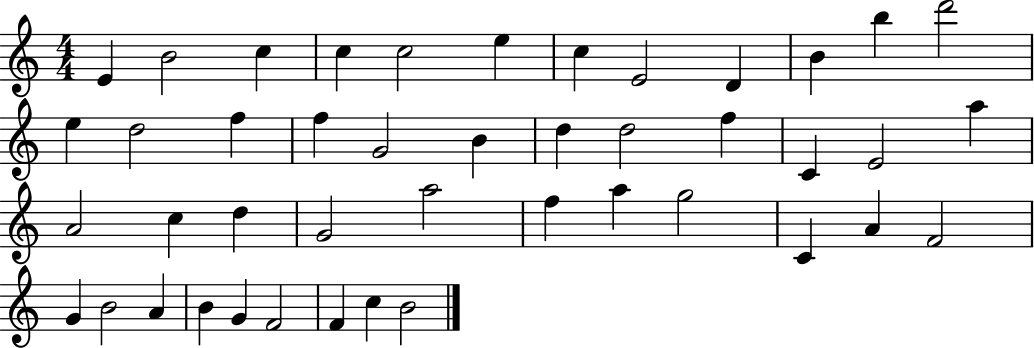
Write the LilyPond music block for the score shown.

{
  \clef treble
  \numericTimeSignature
  \time 4/4
  \key c \major
  e'4 b'2 c''4 | c''4 c''2 e''4 | c''4 e'2 d'4 | b'4 b''4 d'''2 | \break e''4 d''2 f''4 | f''4 g'2 b'4 | d''4 d''2 f''4 | c'4 e'2 a''4 | \break a'2 c''4 d''4 | g'2 a''2 | f''4 a''4 g''2 | c'4 a'4 f'2 | \break g'4 b'2 a'4 | b'4 g'4 f'2 | f'4 c''4 b'2 | \bar "|."
}